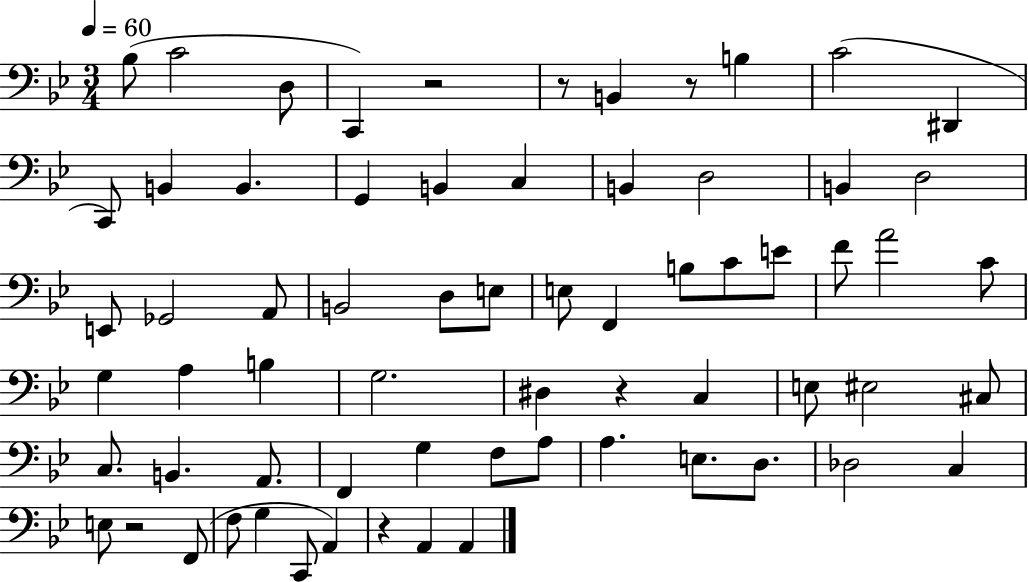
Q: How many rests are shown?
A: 6